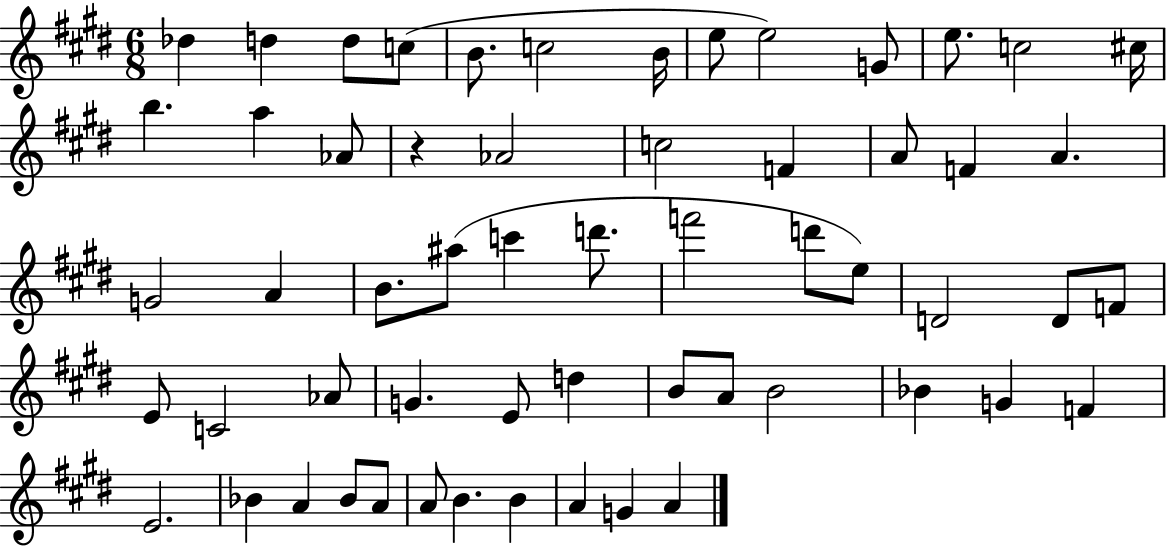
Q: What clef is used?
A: treble